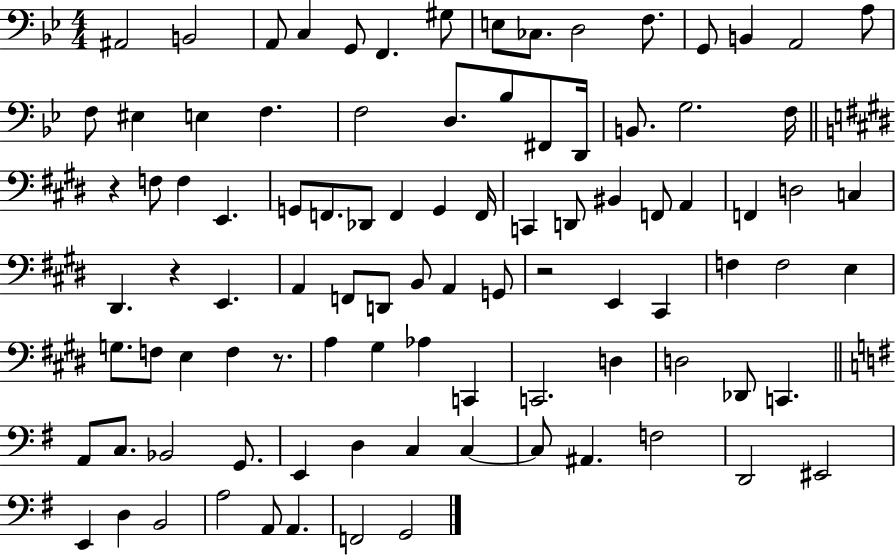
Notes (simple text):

A#2/h B2/h A2/e C3/q G2/e F2/q. G#3/e E3/e Cb3/e. D3/h F3/e. G2/e B2/q A2/h A3/e F3/e E#3/q E3/q F3/q. F3/h D3/e. Bb3/e F#2/e D2/s B2/e. G3/h. F3/s R/q F3/e F3/q E2/q. G2/e F2/e. Db2/e F2/q G2/q F2/s C2/q D2/e B#2/q F2/e A2/q F2/q D3/h C3/q D#2/q. R/q E2/q. A2/q F2/e D2/e B2/e A2/q G2/e R/h E2/q C#2/q F3/q F3/h E3/q G3/e. F3/e E3/q F3/q R/e. A3/q G#3/q Ab3/q C2/q C2/h. D3/q D3/h Db2/e C2/q. A2/e C3/e. Bb2/h G2/e. E2/q D3/q C3/q C3/q C3/e A#2/q. F3/h D2/h E#2/h E2/q D3/q B2/h A3/h A2/e A2/q. F2/h G2/h